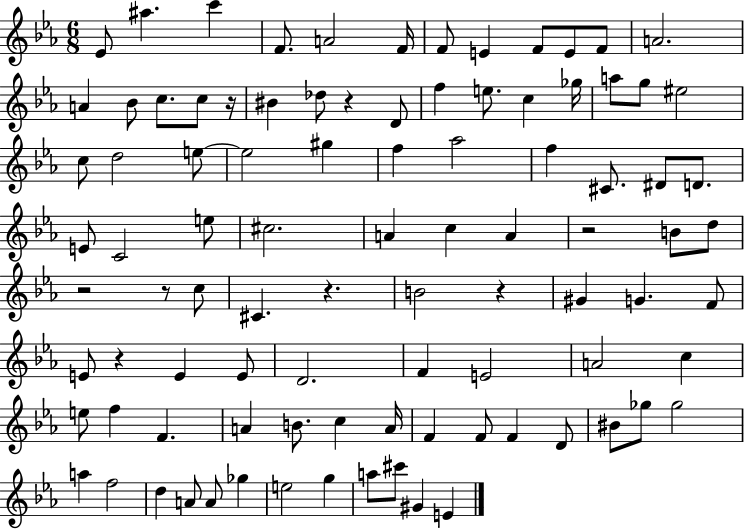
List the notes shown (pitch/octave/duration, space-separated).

Eb4/e A#5/q. C6/q F4/e. A4/h F4/s F4/e E4/q F4/e E4/e F4/e A4/h. A4/q Bb4/e C5/e. C5/e R/s B#4/q Db5/e R/q D4/e F5/q E5/e. C5/q Gb5/s A5/e G5/e E#5/h C5/e D5/h E5/e E5/h G#5/q F5/q Ab5/h F5/q C#4/e. D#4/e D4/e. E4/e C4/h E5/e C#5/h. A4/q C5/q A4/q R/h B4/e D5/e R/h R/e C5/e C#4/q. R/q. B4/h R/q G#4/q G4/q. F4/e E4/e R/q E4/q E4/e D4/h. F4/q E4/h A4/h C5/q E5/e F5/q F4/q. A4/q B4/e. C5/q A4/s F4/q F4/e F4/q D4/e B#4/e Gb5/e Gb5/h A5/q F5/h D5/q A4/e A4/e Gb5/q E5/h G5/q A5/e C#6/e G#4/q E4/q